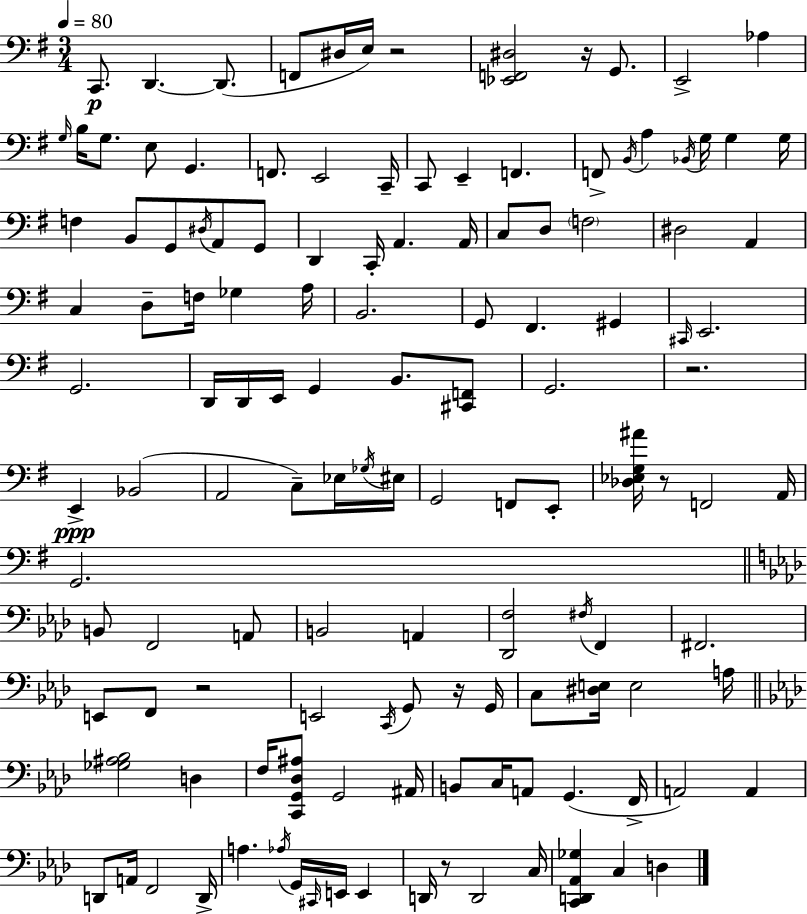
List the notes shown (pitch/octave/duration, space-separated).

C2/e. D2/q. D2/e. F2/e D#3/s E3/s R/h [Eb2,F2,D#3]/h R/s G2/e. E2/h Ab3/q {G3/s} B3/s G3/e. E3/e G2/q. F2/e. E2/h C2/s C2/e E2/q F2/q. F2/e {B2/s} A3/q {Bb2/s} G3/s G3/q G3/s F3/q B2/e G2/e {D#3/s} A2/e G2/e D2/q C2/s A2/q. A2/s C3/e D3/e F3/h D#3/h A2/q C3/q D3/e F3/s Gb3/q A3/s B2/h. G2/e F#2/q. G#2/q {C#2/s} E2/h. G2/h. D2/s D2/s E2/s G2/q B2/e. [C#2,F2]/e G2/h. R/h. E2/q Bb2/h A2/h C3/e Eb3/s {Gb3/s} E#3/s G2/h F2/e E2/e [Db3,Eb3,G3,A#4]/s R/e F2/h A2/s G2/h. B2/e F2/h A2/e B2/h A2/q [Db2,F3]/h {F#3/s} F2/q F#2/h. E2/e F2/e R/h E2/h {C2/s} G2/e R/s G2/s C3/e [D#3,E3]/s E3/h A3/s [Gb3,A#3,Bb3]/h D3/q F3/s [C2,G2,Db3,A#3]/e G2/h A#2/s B2/e C3/s A2/e G2/q. F2/s A2/h A2/q D2/e A2/s F2/h D2/s A3/q. {Ab3/s} G2/s {C#2/s} E2/s E2/q D2/s R/e D2/h C3/s [C2,D2,Ab2,Gb3]/q C3/q D3/q